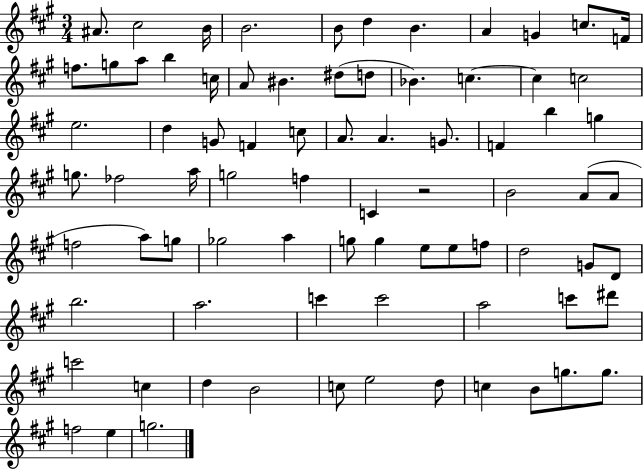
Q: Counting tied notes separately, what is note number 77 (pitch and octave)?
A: E5